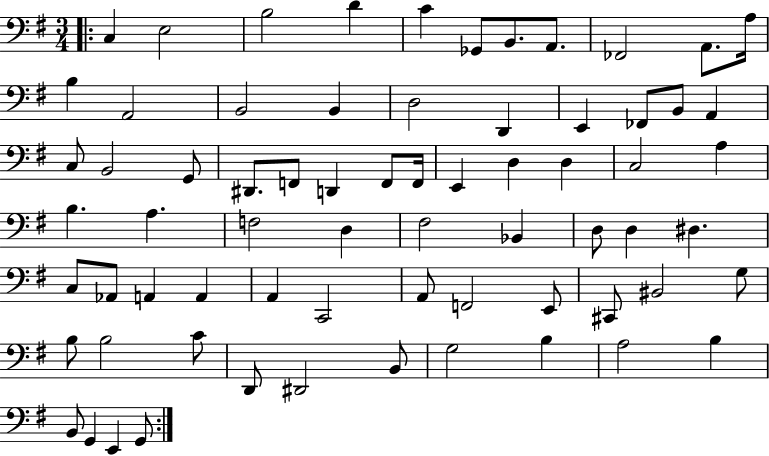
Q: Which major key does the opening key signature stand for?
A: G major